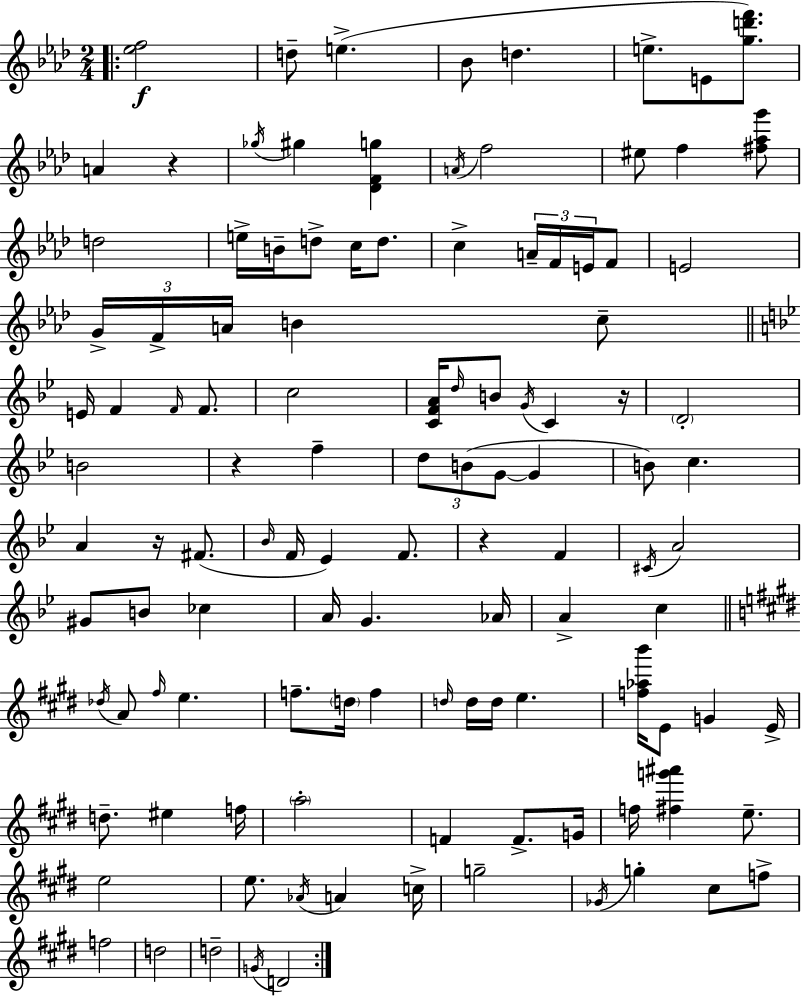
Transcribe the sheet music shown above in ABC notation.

X:1
T:
M:2/4
L:1/8
K:Ab
|: !f![ef]4 | !tenuto!=d (!accent!=e3 | B =d3 | !accent!=e3/2 =E [g=d'f']3/2) |
=A2 z2 | {/_g/2} ^g2 [DF=g]2 | {/=A/2} f4 | ^e f2 [^fag'] |
=d4 | !accent!=e/2 !tenuto!=B/2 !accent!=d c/2 =d3/2 | !accent!c2 (3!tenuto!=A/2 F/2 =E/2 F | =E4 |
(3!accent!G/2 !accent!F/2 =A/2 =B2 !tenuto!c ||
K:Gm
=E/2 F2 {F/2} F3/2 | c4 | [CFA]/2 {d/2} =B {/G/2} C2 z/2 | .D4 |
=B4 | z2 !tenuto!f2 | (3d (=B G- G2 | =B) c3 |
A2 z/2 (^F3/2 | {B/2} F/2 E2) F3/2 | z2 F2 | {/^C/2} A4 |
^G =B _c2 | A/2 G3 _A/2 | !accent!A2 c2 ||
K:E
{/_d/2} A {f/2} e3 | !tenuto!=f3/2 =d/2 =f2 | {=d/2} =d/2 =d/2 e3 | [=f_ab']/2 E =G2 !accent!E/2 |
!tenuto!=d3/2 ^e2 =f/2 | .a4 | =F2 !accent!=F3/2 =G/2 | =f/2 [^f=g'^a']2 !tenuto!e3/2 |
e4 | e3/2 {/_A/2} =A2 !accent!=c/2 | !tenuto!=g4 | {/_G/2} .=g2 c !accent!=f |
=f4 | =d4 | !tenuto!=d4 | {/=G/2} =D4 :|